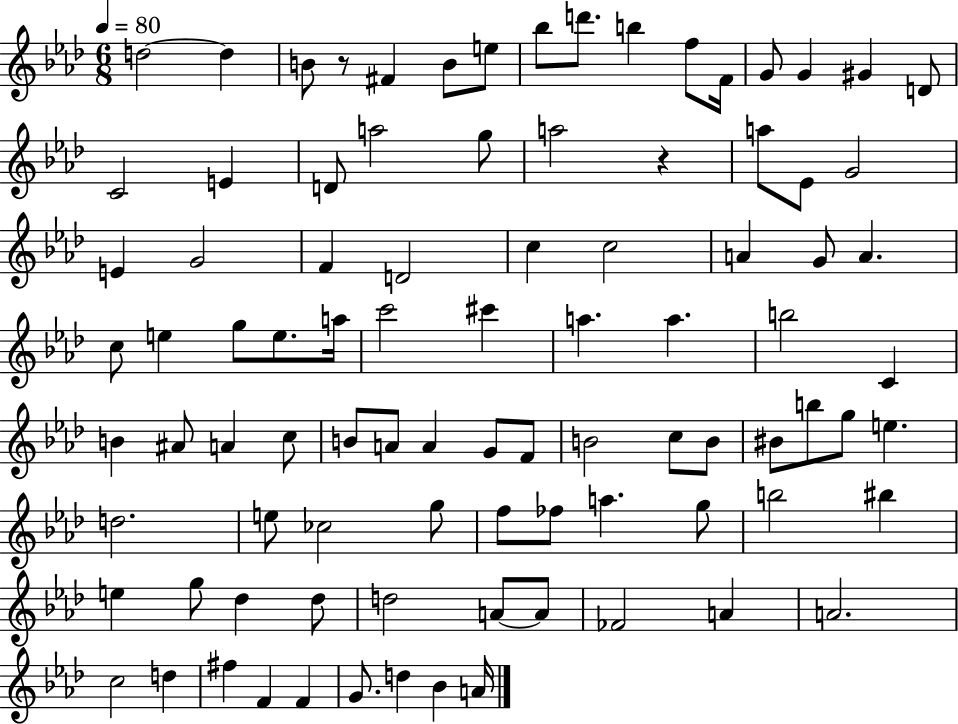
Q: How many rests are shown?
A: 2